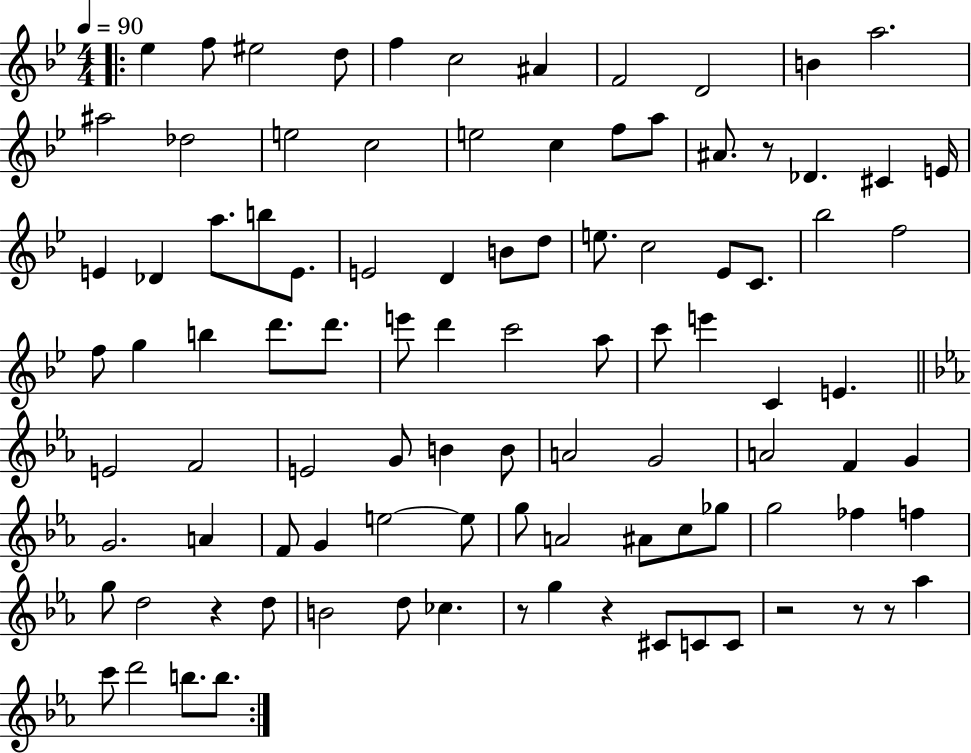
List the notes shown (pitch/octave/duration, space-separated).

Eb5/q F5/e E#5/h D5/e F5/q C5/h A#4/q F4/h D4/h B4/q A5/h. A#5/h Db5/h E5/h C5/h E5/h C5/q F5/e A5/e A#4/e. R/e Db4/q. C#4/q E4/s E4/q Db4/q A5/e. B5/e E4/e. E4/h D4/q B4/e D5/e E5/e. C5/h Eb4/e C4/e. Bb5/h F5/h F5/e G5/q B5/q D6/e. D6/e. E6/e D6/q C6/h A5/e C6/e E6/q C4/q E4/q. E4/h F4/h E4/h G4/e B4/q B4/e A4/h G4/h A4/h F4/q G4/q G4/h. A4/q F4/e G4/q E5/h E5/e G5/e A4/h A#4/e C5/e Gb5/e G5/h Fb5/q F5/q G5/e D5/h R/q D5/e B4/h D5/e Cb5/q. R/e G5/q R/q C#4/e C4/e C4/e R/h R/e R/e Ab5/q C6/e D6/h B5/e. B5/e.